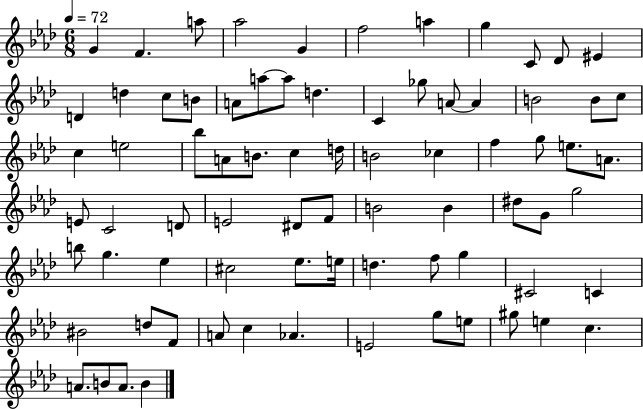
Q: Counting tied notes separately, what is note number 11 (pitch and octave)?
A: E#4